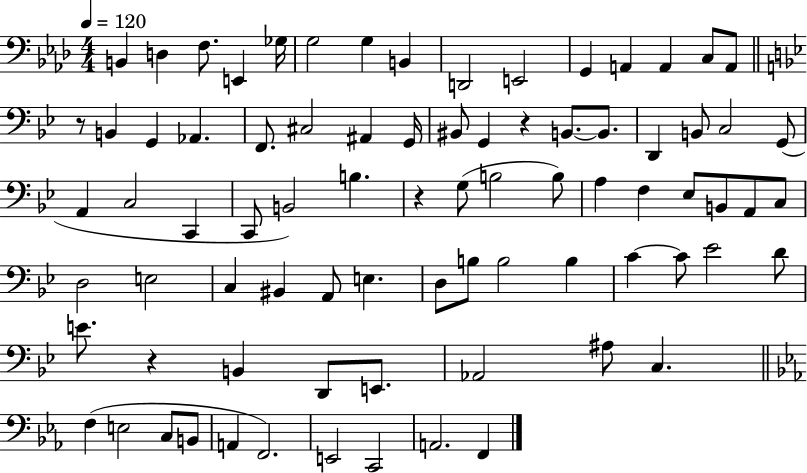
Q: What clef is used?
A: bass